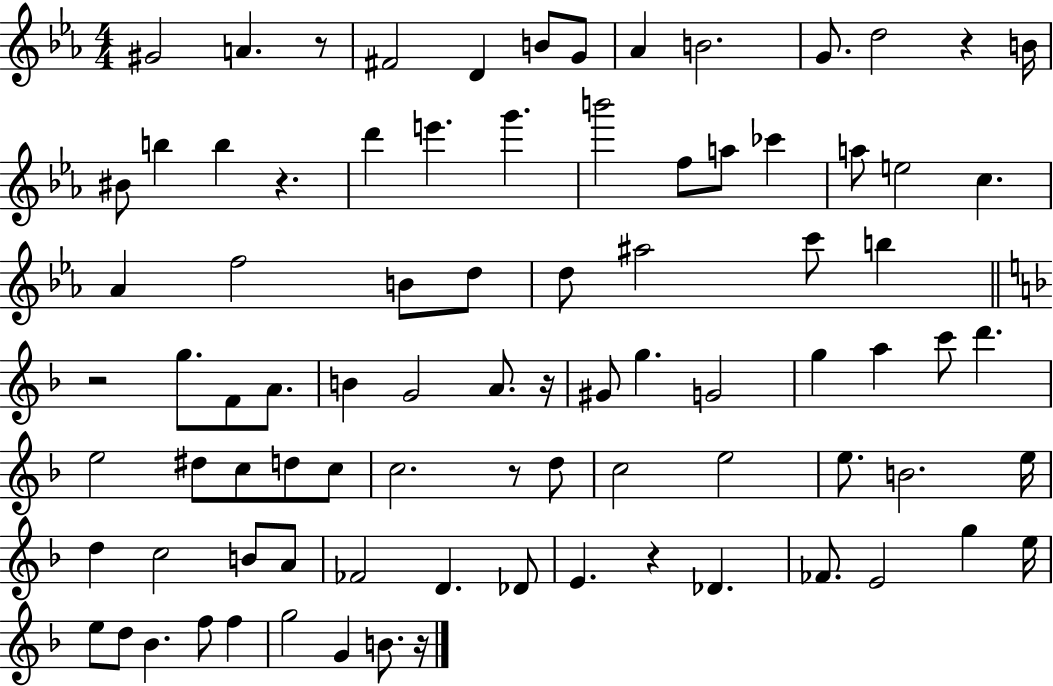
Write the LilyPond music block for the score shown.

{
  \clef treble
  \numericTimeSignature
  \time 4/4
  \key ees \major
  gis'2 a'4. r8 | fis'2 d'4 b'8 g'8 | aes'4 b'2. | g'8. d''2 r4 b'16 | \break bis'8 b''4 b''4 r4. | d'''4 e'''4. g'''4. | b'''2 f''8 a''8 ces'''4 | a''8 e''2 c''4. | \break aes'4 f''2 b'8 d''8 | d''8 ais''2 c'''8 b''4 | \bar "||" \break \key f \major r2 g''8. f'8 a'8. | b'4 g'2 a'8. r16 | gis'8 g''4. g'2 | g''4 a''4 c'''8 d'''4. | \break e''2 dis''8 c''8 d''8 c''8 | c''2. r8 d''8 | c''2 e''2 | e''8. b'2. e''16 | \break d''4 c''2 b'8 a'8 | fes'2 d'4. des'8 | e'4. r4 des'4. | fes'8. e'2 g''4 e''16 | \break e''8 d''8 bes'4. f''8 f''4 | g''2 g'4 b'8. r16 | \bar "|."
}